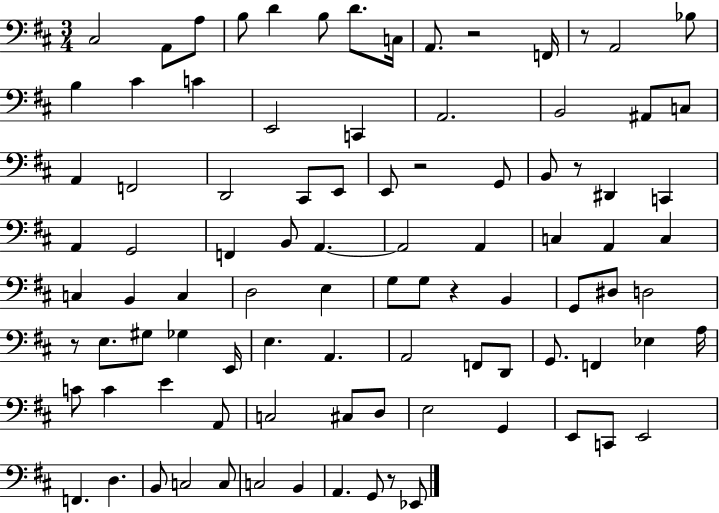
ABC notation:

X:1
T:
M:3/4
L:1/8
K:D clef=bass
C,4 A,, A, | B, D2 B, D3/2 =C,/2 | A,,3/2 z4 =F,,/2 | z A,,4 _B, |
B,2 C2 =C2 | E,,4 =C,,2 | A,,6 | B,,4 ^A,, =C, |
A,,2 =F,,4 | D,,4 C,, E,, | E,, z4 G,, | B,, z ^D,,2 =C,,2 |
A,,2 G,,4 | =F,,2 B,, A,,3- | A,,4 A,,2 | =C,2 A,,2 =C,2 |
=C,2 B,,2 =C,2 | D,4 E,2 | G, G, z2 B,,2 | G,, ^D, =D,4 |
z E,3/2 ^G, _G,2 E,,/2 | E,3 A,,3 | A,,4 =F,, D,, | G,,3/2 =F,,2 _E,2 A,/2 |
=C =C2 E2 A,, | =C,4 ^C, D, | E,4 G,,2 | E,, =C,, E,,4 |
=F,,3 D,3 | B,, =C,4 =C, | =C,4 B,,2 | A,,3 G,, z _E,, |]